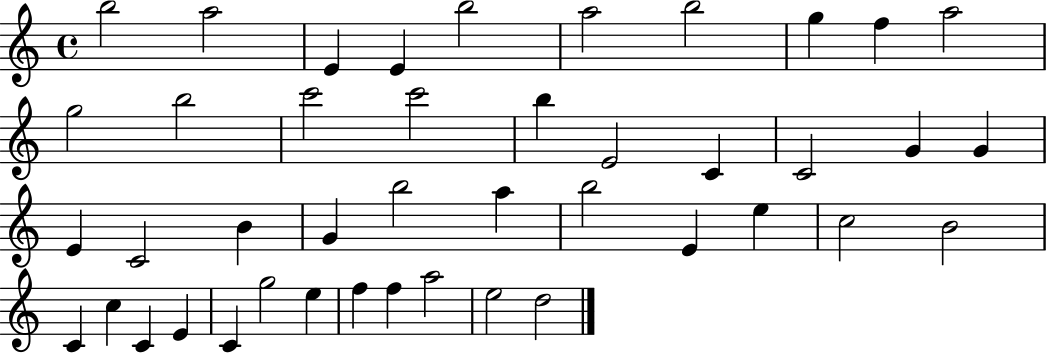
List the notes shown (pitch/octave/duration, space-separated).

B5/h A5/h E4/q E4/q B5/h A5/h B5/h G5/q F5/q A5/h G5/h B5/h C6/h C6/h B5/q E4/h C4/q C4/h G4/q G4/q E4/q C4/h B4/q G4/q B5/h A5/q B5/h E4/q E5/q C5/h B4/h C4/q C5/q C4/q E4/q C4/q G5/h E5/q F5/q F5/q A5/h E5/h D5/h